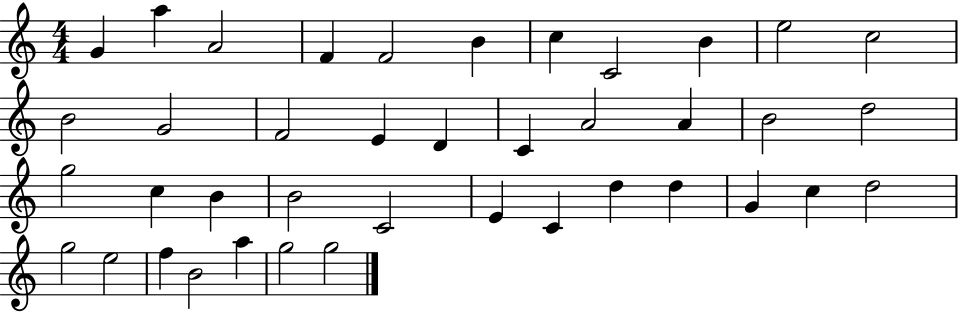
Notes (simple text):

G4/q A5/q A4/h F4/q F4/h B4/q C5/q C4/h B4/q E5/h C5/h B4/h G4/h F4/h E4/q D4/q C4/q A4/h A4/q B4/h D5/h G5/h C5/q B4/q B4/h C4/h E4/q C4/q D5/q D5/q G4/q C5/q D5/h G5/h E5/h F5/q B4/h A5/q G5/h G5/h